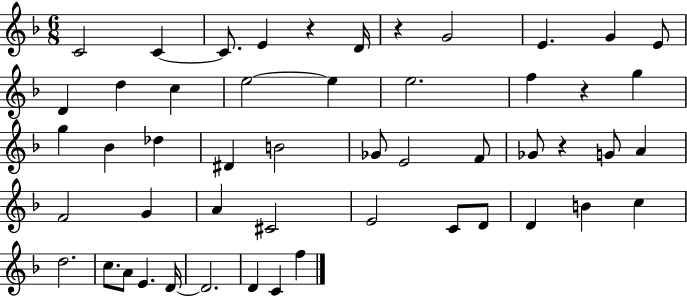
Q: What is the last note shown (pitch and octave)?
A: F5